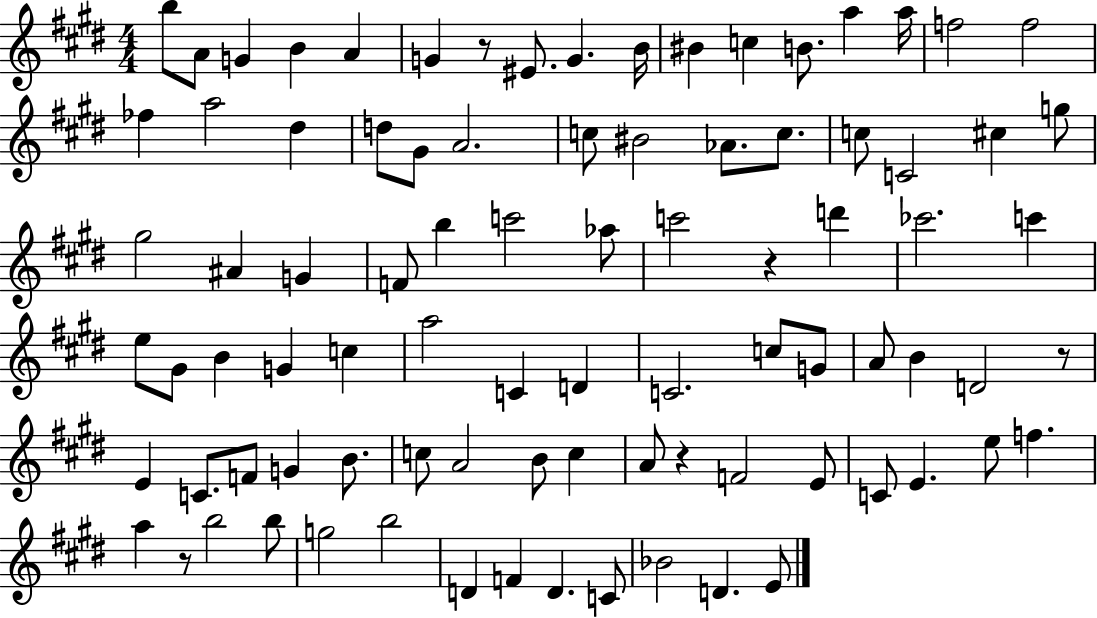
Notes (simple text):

B5/e A4/e G4/q B4/q A4/q G4/q R/e E#4/e. G4/q. B4/s B#4/q C5/q B4/e. A5/q A5/s F5/h F5/h Fb5/q A5/h D#5/q D5/e G#4/e A4/h. C5/e B#4/h Ab4/e. C5/e. C5/e C4/h C#5/q G5/e G#5/h A#4/q G4/q F4/e B5/q C6/h Ab5/e C6/h R/q D6/q Cb6/h. C6/q E5/e G#4/e B4/q G4/q C5/q A5/h C4/q D4/q C4/h. C5/e G4/e A4/e B4/q D4/h R/e E4/q C4/e. F4/e G4/q B4/e. C5/e A4/h B4/e C5/q A4/e R/q F4/h E4/e C4/e E4/q. E5/e F5/q. A5/q R/e B5/h B5/e G5/h B5/h D4/q F4/q D4/q. C4/e Bb4/h D4/q. E4/e